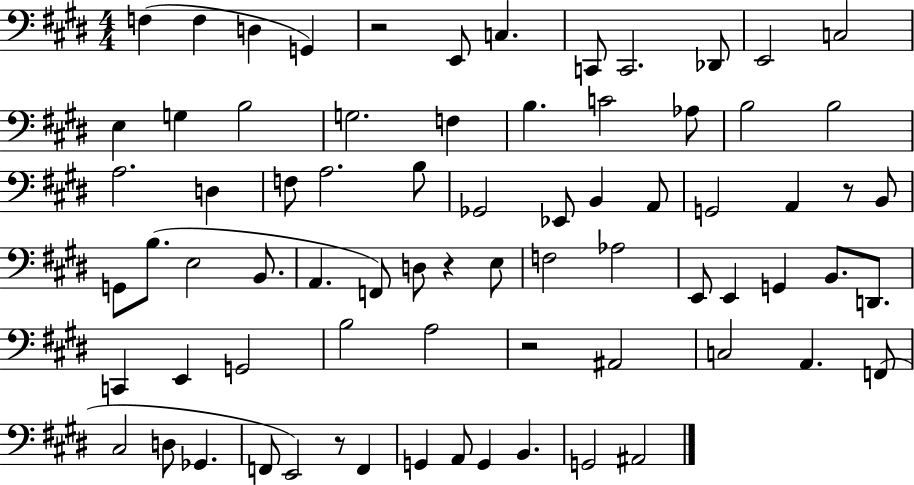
F3/q F3/q D3/q G2/q R/h E2/e C3/q. C2/e C2/h. Db2/e E2/h C3/h E3/q G3/q B3/h G3/h. F3/q B3/q. C4/h Ab3/e B3/h B3/h A3/h. D3/q F3/e A3/h. B3/e Gb2/h Eb2/e B2/q A2/e G2/h A2/q R/e B2/e G2/e B3/e. E3/h B2/e. A2/q. F2/e D3/e R/q E3/e F3/h Ab3/h E2/e E2/q G2/q B2/e. D2/e. C2/q E2/q G2/h B3/h A3/h R/h A#2/h C3/h A2/q. F2/e C#3/h D3/e Gb2/q. F2/e E2/h R/e F2/q G2/q A2/e G2/q B2/q. G2/h A#2/h